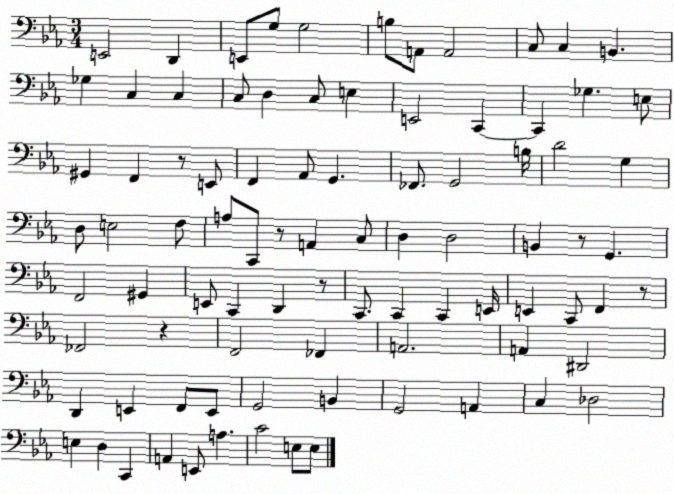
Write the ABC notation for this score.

X:1
T:
M:3/4
L:1/8
K:Eb clef=bass
=E,,4 D,,2 | =E,, G, G,4 | =B, =A,, =A,,4 | C, C,2 =B,,3 |
_G,2 C,2 C,2 | C, D,2 C, =E,2 | =E,,4 C,,2- | C,,2 _G,3 =E, |
^G,,2 F,,2 z =E,, | F,,2 A,, G,,3 | _F,,3/2 G,,4 =B,/2 | D4 G,2 |
D, =E,4 F, | =A, C,, z =A,,2 C, | D,2 D,4 | =B,,2 z G,,3 |
F,,4 ^G,,2 | =E,, C,,2 D,,2 z | C,,3/2 C,,2 C,,2 =E,,/2 | =E,,2 C,, F,,2 z |
_F,,4 z2 | F,,4 _F,,2 | =A,,6 | =A,,2 ^D,,4 |
D,,2 =E,,2 F,, =E,, | G,,4 =B,,2 | G,,4 =A,,2 | C,2 _D,4 |
=E,2 D,2 C,,2 | =A,,2 =E,, =A,3 | C4 =E, =E, |]